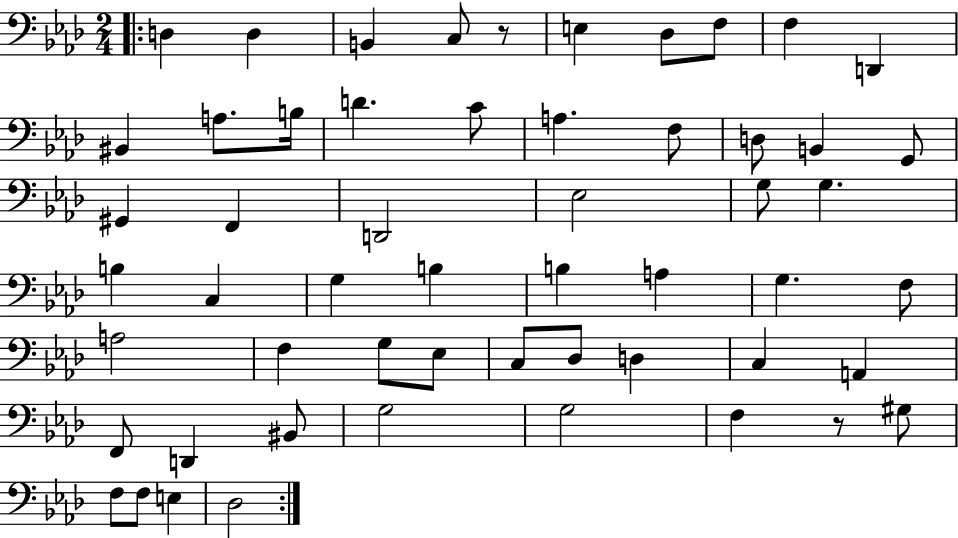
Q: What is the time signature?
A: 2/4